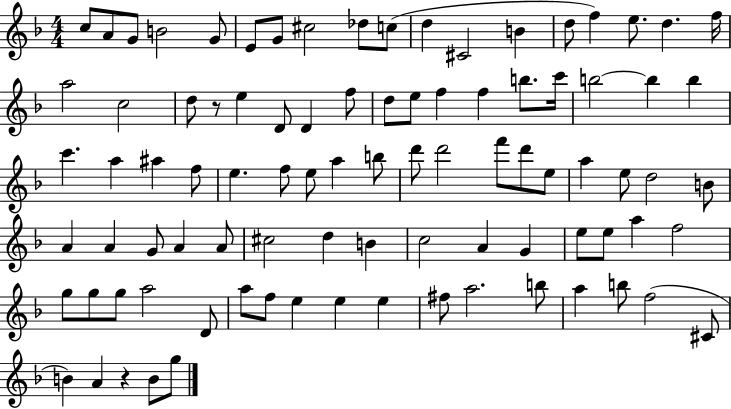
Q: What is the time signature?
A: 4/4